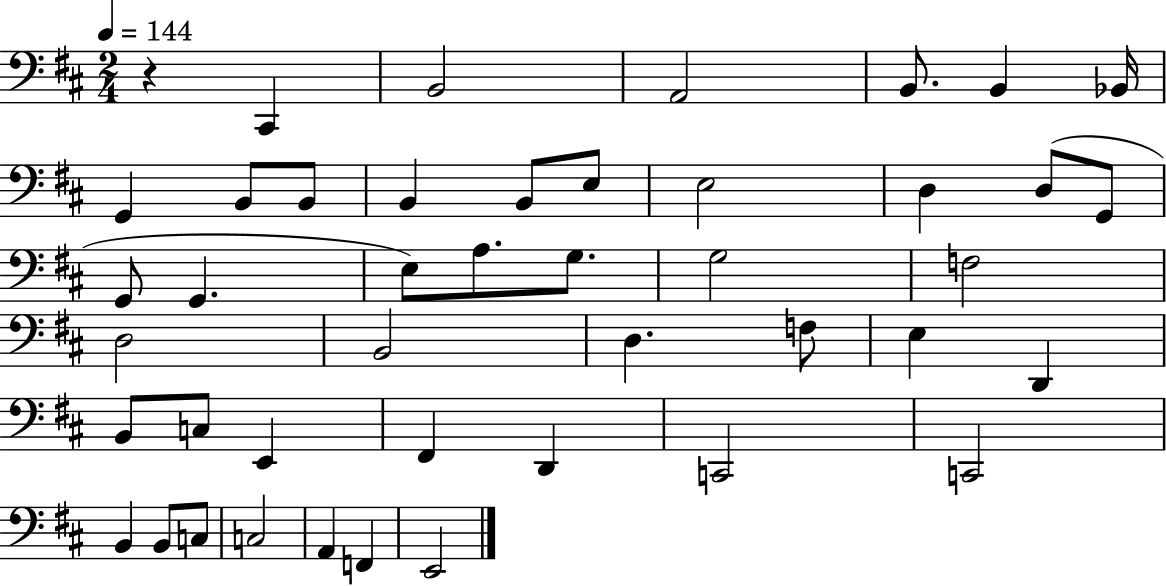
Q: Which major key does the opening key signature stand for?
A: D major